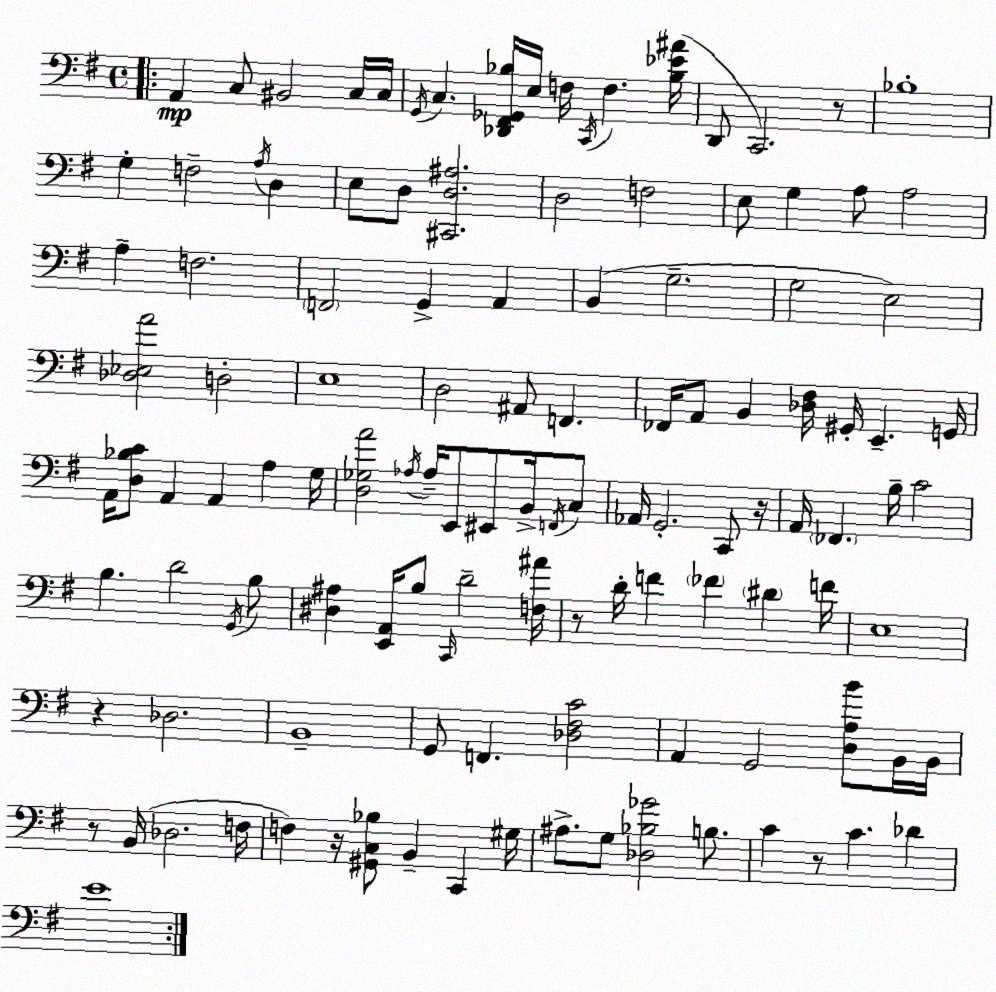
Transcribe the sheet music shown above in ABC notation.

X:1
T:
M:C
L:1/8
K:G clef=bass
|: !mp!A,,2 C, ^B,,4 C,/2 C,/2 | {/G,,/2} C,3 [_D,,F,,_G,,_B,]/2 E,/2 =F,/2 {/C,,/2} =F,3 ([_B,_E^A]/2 | D,, C,,6) z | ._B,8 |
.G,2 !tenuto!=F,4 {/A,/2} D,2 | E, D, [^C,,D,^A,]6 | D,4 =F,4 | E, G,2 A, A,4 |
!tenuto!A,2 =F,6 | =F,,4 !accent!G,,2 A,,2 | (B,,2 !tenuto!G,6 | G,4 E,4) |
[_D,_E,A]4 .=D,4 | E,8 | D,4 ^A,, =F,,3 | _F,,/2 A,, B,,2 [_D,^F,]/2 .^G,,/2 !tenuto!E,,3 =G,,/2 |
A,,/2 [D,_B,C] A,,2 A,,2 A,2 G,/2 | [D,_G,A]4 {/_A,/2} !tenuto!_A,/2 E,, ^E,, !accent!B,,/2 {/=F,,/2} C, | _A,,/2 .G,,6 C,, z/2 | A,,/2 _F,,3 !tenuto!B,/2 C4 |
B,3 D4 {/G,,/2} B, | [^D,^A,]2 [E,,=A,,]/2 B, {C,,/2} !tenuto!=D4 [=F,^A]/2 | z .D/2 =F2 _F2 ^D2 =F/2 | E,8 |
z2 _D,6 | !tenuto!B,,8 | G,, =F,,3 [_D,^F,C]4 | A,,2 G,,4 [D,A,B] B,,/2 B,,/2 |
z (B,,/2 _D,6 =F,/2 | =F,2) z/2 [^G,,C,_B,] !tenuto!=B,,2 C,,2 ^G,/2 | !accent!^A,3/2 G, [_D,_B,_G]4 =B,3/2 | C2 z C3 _D2 |
E8 :|